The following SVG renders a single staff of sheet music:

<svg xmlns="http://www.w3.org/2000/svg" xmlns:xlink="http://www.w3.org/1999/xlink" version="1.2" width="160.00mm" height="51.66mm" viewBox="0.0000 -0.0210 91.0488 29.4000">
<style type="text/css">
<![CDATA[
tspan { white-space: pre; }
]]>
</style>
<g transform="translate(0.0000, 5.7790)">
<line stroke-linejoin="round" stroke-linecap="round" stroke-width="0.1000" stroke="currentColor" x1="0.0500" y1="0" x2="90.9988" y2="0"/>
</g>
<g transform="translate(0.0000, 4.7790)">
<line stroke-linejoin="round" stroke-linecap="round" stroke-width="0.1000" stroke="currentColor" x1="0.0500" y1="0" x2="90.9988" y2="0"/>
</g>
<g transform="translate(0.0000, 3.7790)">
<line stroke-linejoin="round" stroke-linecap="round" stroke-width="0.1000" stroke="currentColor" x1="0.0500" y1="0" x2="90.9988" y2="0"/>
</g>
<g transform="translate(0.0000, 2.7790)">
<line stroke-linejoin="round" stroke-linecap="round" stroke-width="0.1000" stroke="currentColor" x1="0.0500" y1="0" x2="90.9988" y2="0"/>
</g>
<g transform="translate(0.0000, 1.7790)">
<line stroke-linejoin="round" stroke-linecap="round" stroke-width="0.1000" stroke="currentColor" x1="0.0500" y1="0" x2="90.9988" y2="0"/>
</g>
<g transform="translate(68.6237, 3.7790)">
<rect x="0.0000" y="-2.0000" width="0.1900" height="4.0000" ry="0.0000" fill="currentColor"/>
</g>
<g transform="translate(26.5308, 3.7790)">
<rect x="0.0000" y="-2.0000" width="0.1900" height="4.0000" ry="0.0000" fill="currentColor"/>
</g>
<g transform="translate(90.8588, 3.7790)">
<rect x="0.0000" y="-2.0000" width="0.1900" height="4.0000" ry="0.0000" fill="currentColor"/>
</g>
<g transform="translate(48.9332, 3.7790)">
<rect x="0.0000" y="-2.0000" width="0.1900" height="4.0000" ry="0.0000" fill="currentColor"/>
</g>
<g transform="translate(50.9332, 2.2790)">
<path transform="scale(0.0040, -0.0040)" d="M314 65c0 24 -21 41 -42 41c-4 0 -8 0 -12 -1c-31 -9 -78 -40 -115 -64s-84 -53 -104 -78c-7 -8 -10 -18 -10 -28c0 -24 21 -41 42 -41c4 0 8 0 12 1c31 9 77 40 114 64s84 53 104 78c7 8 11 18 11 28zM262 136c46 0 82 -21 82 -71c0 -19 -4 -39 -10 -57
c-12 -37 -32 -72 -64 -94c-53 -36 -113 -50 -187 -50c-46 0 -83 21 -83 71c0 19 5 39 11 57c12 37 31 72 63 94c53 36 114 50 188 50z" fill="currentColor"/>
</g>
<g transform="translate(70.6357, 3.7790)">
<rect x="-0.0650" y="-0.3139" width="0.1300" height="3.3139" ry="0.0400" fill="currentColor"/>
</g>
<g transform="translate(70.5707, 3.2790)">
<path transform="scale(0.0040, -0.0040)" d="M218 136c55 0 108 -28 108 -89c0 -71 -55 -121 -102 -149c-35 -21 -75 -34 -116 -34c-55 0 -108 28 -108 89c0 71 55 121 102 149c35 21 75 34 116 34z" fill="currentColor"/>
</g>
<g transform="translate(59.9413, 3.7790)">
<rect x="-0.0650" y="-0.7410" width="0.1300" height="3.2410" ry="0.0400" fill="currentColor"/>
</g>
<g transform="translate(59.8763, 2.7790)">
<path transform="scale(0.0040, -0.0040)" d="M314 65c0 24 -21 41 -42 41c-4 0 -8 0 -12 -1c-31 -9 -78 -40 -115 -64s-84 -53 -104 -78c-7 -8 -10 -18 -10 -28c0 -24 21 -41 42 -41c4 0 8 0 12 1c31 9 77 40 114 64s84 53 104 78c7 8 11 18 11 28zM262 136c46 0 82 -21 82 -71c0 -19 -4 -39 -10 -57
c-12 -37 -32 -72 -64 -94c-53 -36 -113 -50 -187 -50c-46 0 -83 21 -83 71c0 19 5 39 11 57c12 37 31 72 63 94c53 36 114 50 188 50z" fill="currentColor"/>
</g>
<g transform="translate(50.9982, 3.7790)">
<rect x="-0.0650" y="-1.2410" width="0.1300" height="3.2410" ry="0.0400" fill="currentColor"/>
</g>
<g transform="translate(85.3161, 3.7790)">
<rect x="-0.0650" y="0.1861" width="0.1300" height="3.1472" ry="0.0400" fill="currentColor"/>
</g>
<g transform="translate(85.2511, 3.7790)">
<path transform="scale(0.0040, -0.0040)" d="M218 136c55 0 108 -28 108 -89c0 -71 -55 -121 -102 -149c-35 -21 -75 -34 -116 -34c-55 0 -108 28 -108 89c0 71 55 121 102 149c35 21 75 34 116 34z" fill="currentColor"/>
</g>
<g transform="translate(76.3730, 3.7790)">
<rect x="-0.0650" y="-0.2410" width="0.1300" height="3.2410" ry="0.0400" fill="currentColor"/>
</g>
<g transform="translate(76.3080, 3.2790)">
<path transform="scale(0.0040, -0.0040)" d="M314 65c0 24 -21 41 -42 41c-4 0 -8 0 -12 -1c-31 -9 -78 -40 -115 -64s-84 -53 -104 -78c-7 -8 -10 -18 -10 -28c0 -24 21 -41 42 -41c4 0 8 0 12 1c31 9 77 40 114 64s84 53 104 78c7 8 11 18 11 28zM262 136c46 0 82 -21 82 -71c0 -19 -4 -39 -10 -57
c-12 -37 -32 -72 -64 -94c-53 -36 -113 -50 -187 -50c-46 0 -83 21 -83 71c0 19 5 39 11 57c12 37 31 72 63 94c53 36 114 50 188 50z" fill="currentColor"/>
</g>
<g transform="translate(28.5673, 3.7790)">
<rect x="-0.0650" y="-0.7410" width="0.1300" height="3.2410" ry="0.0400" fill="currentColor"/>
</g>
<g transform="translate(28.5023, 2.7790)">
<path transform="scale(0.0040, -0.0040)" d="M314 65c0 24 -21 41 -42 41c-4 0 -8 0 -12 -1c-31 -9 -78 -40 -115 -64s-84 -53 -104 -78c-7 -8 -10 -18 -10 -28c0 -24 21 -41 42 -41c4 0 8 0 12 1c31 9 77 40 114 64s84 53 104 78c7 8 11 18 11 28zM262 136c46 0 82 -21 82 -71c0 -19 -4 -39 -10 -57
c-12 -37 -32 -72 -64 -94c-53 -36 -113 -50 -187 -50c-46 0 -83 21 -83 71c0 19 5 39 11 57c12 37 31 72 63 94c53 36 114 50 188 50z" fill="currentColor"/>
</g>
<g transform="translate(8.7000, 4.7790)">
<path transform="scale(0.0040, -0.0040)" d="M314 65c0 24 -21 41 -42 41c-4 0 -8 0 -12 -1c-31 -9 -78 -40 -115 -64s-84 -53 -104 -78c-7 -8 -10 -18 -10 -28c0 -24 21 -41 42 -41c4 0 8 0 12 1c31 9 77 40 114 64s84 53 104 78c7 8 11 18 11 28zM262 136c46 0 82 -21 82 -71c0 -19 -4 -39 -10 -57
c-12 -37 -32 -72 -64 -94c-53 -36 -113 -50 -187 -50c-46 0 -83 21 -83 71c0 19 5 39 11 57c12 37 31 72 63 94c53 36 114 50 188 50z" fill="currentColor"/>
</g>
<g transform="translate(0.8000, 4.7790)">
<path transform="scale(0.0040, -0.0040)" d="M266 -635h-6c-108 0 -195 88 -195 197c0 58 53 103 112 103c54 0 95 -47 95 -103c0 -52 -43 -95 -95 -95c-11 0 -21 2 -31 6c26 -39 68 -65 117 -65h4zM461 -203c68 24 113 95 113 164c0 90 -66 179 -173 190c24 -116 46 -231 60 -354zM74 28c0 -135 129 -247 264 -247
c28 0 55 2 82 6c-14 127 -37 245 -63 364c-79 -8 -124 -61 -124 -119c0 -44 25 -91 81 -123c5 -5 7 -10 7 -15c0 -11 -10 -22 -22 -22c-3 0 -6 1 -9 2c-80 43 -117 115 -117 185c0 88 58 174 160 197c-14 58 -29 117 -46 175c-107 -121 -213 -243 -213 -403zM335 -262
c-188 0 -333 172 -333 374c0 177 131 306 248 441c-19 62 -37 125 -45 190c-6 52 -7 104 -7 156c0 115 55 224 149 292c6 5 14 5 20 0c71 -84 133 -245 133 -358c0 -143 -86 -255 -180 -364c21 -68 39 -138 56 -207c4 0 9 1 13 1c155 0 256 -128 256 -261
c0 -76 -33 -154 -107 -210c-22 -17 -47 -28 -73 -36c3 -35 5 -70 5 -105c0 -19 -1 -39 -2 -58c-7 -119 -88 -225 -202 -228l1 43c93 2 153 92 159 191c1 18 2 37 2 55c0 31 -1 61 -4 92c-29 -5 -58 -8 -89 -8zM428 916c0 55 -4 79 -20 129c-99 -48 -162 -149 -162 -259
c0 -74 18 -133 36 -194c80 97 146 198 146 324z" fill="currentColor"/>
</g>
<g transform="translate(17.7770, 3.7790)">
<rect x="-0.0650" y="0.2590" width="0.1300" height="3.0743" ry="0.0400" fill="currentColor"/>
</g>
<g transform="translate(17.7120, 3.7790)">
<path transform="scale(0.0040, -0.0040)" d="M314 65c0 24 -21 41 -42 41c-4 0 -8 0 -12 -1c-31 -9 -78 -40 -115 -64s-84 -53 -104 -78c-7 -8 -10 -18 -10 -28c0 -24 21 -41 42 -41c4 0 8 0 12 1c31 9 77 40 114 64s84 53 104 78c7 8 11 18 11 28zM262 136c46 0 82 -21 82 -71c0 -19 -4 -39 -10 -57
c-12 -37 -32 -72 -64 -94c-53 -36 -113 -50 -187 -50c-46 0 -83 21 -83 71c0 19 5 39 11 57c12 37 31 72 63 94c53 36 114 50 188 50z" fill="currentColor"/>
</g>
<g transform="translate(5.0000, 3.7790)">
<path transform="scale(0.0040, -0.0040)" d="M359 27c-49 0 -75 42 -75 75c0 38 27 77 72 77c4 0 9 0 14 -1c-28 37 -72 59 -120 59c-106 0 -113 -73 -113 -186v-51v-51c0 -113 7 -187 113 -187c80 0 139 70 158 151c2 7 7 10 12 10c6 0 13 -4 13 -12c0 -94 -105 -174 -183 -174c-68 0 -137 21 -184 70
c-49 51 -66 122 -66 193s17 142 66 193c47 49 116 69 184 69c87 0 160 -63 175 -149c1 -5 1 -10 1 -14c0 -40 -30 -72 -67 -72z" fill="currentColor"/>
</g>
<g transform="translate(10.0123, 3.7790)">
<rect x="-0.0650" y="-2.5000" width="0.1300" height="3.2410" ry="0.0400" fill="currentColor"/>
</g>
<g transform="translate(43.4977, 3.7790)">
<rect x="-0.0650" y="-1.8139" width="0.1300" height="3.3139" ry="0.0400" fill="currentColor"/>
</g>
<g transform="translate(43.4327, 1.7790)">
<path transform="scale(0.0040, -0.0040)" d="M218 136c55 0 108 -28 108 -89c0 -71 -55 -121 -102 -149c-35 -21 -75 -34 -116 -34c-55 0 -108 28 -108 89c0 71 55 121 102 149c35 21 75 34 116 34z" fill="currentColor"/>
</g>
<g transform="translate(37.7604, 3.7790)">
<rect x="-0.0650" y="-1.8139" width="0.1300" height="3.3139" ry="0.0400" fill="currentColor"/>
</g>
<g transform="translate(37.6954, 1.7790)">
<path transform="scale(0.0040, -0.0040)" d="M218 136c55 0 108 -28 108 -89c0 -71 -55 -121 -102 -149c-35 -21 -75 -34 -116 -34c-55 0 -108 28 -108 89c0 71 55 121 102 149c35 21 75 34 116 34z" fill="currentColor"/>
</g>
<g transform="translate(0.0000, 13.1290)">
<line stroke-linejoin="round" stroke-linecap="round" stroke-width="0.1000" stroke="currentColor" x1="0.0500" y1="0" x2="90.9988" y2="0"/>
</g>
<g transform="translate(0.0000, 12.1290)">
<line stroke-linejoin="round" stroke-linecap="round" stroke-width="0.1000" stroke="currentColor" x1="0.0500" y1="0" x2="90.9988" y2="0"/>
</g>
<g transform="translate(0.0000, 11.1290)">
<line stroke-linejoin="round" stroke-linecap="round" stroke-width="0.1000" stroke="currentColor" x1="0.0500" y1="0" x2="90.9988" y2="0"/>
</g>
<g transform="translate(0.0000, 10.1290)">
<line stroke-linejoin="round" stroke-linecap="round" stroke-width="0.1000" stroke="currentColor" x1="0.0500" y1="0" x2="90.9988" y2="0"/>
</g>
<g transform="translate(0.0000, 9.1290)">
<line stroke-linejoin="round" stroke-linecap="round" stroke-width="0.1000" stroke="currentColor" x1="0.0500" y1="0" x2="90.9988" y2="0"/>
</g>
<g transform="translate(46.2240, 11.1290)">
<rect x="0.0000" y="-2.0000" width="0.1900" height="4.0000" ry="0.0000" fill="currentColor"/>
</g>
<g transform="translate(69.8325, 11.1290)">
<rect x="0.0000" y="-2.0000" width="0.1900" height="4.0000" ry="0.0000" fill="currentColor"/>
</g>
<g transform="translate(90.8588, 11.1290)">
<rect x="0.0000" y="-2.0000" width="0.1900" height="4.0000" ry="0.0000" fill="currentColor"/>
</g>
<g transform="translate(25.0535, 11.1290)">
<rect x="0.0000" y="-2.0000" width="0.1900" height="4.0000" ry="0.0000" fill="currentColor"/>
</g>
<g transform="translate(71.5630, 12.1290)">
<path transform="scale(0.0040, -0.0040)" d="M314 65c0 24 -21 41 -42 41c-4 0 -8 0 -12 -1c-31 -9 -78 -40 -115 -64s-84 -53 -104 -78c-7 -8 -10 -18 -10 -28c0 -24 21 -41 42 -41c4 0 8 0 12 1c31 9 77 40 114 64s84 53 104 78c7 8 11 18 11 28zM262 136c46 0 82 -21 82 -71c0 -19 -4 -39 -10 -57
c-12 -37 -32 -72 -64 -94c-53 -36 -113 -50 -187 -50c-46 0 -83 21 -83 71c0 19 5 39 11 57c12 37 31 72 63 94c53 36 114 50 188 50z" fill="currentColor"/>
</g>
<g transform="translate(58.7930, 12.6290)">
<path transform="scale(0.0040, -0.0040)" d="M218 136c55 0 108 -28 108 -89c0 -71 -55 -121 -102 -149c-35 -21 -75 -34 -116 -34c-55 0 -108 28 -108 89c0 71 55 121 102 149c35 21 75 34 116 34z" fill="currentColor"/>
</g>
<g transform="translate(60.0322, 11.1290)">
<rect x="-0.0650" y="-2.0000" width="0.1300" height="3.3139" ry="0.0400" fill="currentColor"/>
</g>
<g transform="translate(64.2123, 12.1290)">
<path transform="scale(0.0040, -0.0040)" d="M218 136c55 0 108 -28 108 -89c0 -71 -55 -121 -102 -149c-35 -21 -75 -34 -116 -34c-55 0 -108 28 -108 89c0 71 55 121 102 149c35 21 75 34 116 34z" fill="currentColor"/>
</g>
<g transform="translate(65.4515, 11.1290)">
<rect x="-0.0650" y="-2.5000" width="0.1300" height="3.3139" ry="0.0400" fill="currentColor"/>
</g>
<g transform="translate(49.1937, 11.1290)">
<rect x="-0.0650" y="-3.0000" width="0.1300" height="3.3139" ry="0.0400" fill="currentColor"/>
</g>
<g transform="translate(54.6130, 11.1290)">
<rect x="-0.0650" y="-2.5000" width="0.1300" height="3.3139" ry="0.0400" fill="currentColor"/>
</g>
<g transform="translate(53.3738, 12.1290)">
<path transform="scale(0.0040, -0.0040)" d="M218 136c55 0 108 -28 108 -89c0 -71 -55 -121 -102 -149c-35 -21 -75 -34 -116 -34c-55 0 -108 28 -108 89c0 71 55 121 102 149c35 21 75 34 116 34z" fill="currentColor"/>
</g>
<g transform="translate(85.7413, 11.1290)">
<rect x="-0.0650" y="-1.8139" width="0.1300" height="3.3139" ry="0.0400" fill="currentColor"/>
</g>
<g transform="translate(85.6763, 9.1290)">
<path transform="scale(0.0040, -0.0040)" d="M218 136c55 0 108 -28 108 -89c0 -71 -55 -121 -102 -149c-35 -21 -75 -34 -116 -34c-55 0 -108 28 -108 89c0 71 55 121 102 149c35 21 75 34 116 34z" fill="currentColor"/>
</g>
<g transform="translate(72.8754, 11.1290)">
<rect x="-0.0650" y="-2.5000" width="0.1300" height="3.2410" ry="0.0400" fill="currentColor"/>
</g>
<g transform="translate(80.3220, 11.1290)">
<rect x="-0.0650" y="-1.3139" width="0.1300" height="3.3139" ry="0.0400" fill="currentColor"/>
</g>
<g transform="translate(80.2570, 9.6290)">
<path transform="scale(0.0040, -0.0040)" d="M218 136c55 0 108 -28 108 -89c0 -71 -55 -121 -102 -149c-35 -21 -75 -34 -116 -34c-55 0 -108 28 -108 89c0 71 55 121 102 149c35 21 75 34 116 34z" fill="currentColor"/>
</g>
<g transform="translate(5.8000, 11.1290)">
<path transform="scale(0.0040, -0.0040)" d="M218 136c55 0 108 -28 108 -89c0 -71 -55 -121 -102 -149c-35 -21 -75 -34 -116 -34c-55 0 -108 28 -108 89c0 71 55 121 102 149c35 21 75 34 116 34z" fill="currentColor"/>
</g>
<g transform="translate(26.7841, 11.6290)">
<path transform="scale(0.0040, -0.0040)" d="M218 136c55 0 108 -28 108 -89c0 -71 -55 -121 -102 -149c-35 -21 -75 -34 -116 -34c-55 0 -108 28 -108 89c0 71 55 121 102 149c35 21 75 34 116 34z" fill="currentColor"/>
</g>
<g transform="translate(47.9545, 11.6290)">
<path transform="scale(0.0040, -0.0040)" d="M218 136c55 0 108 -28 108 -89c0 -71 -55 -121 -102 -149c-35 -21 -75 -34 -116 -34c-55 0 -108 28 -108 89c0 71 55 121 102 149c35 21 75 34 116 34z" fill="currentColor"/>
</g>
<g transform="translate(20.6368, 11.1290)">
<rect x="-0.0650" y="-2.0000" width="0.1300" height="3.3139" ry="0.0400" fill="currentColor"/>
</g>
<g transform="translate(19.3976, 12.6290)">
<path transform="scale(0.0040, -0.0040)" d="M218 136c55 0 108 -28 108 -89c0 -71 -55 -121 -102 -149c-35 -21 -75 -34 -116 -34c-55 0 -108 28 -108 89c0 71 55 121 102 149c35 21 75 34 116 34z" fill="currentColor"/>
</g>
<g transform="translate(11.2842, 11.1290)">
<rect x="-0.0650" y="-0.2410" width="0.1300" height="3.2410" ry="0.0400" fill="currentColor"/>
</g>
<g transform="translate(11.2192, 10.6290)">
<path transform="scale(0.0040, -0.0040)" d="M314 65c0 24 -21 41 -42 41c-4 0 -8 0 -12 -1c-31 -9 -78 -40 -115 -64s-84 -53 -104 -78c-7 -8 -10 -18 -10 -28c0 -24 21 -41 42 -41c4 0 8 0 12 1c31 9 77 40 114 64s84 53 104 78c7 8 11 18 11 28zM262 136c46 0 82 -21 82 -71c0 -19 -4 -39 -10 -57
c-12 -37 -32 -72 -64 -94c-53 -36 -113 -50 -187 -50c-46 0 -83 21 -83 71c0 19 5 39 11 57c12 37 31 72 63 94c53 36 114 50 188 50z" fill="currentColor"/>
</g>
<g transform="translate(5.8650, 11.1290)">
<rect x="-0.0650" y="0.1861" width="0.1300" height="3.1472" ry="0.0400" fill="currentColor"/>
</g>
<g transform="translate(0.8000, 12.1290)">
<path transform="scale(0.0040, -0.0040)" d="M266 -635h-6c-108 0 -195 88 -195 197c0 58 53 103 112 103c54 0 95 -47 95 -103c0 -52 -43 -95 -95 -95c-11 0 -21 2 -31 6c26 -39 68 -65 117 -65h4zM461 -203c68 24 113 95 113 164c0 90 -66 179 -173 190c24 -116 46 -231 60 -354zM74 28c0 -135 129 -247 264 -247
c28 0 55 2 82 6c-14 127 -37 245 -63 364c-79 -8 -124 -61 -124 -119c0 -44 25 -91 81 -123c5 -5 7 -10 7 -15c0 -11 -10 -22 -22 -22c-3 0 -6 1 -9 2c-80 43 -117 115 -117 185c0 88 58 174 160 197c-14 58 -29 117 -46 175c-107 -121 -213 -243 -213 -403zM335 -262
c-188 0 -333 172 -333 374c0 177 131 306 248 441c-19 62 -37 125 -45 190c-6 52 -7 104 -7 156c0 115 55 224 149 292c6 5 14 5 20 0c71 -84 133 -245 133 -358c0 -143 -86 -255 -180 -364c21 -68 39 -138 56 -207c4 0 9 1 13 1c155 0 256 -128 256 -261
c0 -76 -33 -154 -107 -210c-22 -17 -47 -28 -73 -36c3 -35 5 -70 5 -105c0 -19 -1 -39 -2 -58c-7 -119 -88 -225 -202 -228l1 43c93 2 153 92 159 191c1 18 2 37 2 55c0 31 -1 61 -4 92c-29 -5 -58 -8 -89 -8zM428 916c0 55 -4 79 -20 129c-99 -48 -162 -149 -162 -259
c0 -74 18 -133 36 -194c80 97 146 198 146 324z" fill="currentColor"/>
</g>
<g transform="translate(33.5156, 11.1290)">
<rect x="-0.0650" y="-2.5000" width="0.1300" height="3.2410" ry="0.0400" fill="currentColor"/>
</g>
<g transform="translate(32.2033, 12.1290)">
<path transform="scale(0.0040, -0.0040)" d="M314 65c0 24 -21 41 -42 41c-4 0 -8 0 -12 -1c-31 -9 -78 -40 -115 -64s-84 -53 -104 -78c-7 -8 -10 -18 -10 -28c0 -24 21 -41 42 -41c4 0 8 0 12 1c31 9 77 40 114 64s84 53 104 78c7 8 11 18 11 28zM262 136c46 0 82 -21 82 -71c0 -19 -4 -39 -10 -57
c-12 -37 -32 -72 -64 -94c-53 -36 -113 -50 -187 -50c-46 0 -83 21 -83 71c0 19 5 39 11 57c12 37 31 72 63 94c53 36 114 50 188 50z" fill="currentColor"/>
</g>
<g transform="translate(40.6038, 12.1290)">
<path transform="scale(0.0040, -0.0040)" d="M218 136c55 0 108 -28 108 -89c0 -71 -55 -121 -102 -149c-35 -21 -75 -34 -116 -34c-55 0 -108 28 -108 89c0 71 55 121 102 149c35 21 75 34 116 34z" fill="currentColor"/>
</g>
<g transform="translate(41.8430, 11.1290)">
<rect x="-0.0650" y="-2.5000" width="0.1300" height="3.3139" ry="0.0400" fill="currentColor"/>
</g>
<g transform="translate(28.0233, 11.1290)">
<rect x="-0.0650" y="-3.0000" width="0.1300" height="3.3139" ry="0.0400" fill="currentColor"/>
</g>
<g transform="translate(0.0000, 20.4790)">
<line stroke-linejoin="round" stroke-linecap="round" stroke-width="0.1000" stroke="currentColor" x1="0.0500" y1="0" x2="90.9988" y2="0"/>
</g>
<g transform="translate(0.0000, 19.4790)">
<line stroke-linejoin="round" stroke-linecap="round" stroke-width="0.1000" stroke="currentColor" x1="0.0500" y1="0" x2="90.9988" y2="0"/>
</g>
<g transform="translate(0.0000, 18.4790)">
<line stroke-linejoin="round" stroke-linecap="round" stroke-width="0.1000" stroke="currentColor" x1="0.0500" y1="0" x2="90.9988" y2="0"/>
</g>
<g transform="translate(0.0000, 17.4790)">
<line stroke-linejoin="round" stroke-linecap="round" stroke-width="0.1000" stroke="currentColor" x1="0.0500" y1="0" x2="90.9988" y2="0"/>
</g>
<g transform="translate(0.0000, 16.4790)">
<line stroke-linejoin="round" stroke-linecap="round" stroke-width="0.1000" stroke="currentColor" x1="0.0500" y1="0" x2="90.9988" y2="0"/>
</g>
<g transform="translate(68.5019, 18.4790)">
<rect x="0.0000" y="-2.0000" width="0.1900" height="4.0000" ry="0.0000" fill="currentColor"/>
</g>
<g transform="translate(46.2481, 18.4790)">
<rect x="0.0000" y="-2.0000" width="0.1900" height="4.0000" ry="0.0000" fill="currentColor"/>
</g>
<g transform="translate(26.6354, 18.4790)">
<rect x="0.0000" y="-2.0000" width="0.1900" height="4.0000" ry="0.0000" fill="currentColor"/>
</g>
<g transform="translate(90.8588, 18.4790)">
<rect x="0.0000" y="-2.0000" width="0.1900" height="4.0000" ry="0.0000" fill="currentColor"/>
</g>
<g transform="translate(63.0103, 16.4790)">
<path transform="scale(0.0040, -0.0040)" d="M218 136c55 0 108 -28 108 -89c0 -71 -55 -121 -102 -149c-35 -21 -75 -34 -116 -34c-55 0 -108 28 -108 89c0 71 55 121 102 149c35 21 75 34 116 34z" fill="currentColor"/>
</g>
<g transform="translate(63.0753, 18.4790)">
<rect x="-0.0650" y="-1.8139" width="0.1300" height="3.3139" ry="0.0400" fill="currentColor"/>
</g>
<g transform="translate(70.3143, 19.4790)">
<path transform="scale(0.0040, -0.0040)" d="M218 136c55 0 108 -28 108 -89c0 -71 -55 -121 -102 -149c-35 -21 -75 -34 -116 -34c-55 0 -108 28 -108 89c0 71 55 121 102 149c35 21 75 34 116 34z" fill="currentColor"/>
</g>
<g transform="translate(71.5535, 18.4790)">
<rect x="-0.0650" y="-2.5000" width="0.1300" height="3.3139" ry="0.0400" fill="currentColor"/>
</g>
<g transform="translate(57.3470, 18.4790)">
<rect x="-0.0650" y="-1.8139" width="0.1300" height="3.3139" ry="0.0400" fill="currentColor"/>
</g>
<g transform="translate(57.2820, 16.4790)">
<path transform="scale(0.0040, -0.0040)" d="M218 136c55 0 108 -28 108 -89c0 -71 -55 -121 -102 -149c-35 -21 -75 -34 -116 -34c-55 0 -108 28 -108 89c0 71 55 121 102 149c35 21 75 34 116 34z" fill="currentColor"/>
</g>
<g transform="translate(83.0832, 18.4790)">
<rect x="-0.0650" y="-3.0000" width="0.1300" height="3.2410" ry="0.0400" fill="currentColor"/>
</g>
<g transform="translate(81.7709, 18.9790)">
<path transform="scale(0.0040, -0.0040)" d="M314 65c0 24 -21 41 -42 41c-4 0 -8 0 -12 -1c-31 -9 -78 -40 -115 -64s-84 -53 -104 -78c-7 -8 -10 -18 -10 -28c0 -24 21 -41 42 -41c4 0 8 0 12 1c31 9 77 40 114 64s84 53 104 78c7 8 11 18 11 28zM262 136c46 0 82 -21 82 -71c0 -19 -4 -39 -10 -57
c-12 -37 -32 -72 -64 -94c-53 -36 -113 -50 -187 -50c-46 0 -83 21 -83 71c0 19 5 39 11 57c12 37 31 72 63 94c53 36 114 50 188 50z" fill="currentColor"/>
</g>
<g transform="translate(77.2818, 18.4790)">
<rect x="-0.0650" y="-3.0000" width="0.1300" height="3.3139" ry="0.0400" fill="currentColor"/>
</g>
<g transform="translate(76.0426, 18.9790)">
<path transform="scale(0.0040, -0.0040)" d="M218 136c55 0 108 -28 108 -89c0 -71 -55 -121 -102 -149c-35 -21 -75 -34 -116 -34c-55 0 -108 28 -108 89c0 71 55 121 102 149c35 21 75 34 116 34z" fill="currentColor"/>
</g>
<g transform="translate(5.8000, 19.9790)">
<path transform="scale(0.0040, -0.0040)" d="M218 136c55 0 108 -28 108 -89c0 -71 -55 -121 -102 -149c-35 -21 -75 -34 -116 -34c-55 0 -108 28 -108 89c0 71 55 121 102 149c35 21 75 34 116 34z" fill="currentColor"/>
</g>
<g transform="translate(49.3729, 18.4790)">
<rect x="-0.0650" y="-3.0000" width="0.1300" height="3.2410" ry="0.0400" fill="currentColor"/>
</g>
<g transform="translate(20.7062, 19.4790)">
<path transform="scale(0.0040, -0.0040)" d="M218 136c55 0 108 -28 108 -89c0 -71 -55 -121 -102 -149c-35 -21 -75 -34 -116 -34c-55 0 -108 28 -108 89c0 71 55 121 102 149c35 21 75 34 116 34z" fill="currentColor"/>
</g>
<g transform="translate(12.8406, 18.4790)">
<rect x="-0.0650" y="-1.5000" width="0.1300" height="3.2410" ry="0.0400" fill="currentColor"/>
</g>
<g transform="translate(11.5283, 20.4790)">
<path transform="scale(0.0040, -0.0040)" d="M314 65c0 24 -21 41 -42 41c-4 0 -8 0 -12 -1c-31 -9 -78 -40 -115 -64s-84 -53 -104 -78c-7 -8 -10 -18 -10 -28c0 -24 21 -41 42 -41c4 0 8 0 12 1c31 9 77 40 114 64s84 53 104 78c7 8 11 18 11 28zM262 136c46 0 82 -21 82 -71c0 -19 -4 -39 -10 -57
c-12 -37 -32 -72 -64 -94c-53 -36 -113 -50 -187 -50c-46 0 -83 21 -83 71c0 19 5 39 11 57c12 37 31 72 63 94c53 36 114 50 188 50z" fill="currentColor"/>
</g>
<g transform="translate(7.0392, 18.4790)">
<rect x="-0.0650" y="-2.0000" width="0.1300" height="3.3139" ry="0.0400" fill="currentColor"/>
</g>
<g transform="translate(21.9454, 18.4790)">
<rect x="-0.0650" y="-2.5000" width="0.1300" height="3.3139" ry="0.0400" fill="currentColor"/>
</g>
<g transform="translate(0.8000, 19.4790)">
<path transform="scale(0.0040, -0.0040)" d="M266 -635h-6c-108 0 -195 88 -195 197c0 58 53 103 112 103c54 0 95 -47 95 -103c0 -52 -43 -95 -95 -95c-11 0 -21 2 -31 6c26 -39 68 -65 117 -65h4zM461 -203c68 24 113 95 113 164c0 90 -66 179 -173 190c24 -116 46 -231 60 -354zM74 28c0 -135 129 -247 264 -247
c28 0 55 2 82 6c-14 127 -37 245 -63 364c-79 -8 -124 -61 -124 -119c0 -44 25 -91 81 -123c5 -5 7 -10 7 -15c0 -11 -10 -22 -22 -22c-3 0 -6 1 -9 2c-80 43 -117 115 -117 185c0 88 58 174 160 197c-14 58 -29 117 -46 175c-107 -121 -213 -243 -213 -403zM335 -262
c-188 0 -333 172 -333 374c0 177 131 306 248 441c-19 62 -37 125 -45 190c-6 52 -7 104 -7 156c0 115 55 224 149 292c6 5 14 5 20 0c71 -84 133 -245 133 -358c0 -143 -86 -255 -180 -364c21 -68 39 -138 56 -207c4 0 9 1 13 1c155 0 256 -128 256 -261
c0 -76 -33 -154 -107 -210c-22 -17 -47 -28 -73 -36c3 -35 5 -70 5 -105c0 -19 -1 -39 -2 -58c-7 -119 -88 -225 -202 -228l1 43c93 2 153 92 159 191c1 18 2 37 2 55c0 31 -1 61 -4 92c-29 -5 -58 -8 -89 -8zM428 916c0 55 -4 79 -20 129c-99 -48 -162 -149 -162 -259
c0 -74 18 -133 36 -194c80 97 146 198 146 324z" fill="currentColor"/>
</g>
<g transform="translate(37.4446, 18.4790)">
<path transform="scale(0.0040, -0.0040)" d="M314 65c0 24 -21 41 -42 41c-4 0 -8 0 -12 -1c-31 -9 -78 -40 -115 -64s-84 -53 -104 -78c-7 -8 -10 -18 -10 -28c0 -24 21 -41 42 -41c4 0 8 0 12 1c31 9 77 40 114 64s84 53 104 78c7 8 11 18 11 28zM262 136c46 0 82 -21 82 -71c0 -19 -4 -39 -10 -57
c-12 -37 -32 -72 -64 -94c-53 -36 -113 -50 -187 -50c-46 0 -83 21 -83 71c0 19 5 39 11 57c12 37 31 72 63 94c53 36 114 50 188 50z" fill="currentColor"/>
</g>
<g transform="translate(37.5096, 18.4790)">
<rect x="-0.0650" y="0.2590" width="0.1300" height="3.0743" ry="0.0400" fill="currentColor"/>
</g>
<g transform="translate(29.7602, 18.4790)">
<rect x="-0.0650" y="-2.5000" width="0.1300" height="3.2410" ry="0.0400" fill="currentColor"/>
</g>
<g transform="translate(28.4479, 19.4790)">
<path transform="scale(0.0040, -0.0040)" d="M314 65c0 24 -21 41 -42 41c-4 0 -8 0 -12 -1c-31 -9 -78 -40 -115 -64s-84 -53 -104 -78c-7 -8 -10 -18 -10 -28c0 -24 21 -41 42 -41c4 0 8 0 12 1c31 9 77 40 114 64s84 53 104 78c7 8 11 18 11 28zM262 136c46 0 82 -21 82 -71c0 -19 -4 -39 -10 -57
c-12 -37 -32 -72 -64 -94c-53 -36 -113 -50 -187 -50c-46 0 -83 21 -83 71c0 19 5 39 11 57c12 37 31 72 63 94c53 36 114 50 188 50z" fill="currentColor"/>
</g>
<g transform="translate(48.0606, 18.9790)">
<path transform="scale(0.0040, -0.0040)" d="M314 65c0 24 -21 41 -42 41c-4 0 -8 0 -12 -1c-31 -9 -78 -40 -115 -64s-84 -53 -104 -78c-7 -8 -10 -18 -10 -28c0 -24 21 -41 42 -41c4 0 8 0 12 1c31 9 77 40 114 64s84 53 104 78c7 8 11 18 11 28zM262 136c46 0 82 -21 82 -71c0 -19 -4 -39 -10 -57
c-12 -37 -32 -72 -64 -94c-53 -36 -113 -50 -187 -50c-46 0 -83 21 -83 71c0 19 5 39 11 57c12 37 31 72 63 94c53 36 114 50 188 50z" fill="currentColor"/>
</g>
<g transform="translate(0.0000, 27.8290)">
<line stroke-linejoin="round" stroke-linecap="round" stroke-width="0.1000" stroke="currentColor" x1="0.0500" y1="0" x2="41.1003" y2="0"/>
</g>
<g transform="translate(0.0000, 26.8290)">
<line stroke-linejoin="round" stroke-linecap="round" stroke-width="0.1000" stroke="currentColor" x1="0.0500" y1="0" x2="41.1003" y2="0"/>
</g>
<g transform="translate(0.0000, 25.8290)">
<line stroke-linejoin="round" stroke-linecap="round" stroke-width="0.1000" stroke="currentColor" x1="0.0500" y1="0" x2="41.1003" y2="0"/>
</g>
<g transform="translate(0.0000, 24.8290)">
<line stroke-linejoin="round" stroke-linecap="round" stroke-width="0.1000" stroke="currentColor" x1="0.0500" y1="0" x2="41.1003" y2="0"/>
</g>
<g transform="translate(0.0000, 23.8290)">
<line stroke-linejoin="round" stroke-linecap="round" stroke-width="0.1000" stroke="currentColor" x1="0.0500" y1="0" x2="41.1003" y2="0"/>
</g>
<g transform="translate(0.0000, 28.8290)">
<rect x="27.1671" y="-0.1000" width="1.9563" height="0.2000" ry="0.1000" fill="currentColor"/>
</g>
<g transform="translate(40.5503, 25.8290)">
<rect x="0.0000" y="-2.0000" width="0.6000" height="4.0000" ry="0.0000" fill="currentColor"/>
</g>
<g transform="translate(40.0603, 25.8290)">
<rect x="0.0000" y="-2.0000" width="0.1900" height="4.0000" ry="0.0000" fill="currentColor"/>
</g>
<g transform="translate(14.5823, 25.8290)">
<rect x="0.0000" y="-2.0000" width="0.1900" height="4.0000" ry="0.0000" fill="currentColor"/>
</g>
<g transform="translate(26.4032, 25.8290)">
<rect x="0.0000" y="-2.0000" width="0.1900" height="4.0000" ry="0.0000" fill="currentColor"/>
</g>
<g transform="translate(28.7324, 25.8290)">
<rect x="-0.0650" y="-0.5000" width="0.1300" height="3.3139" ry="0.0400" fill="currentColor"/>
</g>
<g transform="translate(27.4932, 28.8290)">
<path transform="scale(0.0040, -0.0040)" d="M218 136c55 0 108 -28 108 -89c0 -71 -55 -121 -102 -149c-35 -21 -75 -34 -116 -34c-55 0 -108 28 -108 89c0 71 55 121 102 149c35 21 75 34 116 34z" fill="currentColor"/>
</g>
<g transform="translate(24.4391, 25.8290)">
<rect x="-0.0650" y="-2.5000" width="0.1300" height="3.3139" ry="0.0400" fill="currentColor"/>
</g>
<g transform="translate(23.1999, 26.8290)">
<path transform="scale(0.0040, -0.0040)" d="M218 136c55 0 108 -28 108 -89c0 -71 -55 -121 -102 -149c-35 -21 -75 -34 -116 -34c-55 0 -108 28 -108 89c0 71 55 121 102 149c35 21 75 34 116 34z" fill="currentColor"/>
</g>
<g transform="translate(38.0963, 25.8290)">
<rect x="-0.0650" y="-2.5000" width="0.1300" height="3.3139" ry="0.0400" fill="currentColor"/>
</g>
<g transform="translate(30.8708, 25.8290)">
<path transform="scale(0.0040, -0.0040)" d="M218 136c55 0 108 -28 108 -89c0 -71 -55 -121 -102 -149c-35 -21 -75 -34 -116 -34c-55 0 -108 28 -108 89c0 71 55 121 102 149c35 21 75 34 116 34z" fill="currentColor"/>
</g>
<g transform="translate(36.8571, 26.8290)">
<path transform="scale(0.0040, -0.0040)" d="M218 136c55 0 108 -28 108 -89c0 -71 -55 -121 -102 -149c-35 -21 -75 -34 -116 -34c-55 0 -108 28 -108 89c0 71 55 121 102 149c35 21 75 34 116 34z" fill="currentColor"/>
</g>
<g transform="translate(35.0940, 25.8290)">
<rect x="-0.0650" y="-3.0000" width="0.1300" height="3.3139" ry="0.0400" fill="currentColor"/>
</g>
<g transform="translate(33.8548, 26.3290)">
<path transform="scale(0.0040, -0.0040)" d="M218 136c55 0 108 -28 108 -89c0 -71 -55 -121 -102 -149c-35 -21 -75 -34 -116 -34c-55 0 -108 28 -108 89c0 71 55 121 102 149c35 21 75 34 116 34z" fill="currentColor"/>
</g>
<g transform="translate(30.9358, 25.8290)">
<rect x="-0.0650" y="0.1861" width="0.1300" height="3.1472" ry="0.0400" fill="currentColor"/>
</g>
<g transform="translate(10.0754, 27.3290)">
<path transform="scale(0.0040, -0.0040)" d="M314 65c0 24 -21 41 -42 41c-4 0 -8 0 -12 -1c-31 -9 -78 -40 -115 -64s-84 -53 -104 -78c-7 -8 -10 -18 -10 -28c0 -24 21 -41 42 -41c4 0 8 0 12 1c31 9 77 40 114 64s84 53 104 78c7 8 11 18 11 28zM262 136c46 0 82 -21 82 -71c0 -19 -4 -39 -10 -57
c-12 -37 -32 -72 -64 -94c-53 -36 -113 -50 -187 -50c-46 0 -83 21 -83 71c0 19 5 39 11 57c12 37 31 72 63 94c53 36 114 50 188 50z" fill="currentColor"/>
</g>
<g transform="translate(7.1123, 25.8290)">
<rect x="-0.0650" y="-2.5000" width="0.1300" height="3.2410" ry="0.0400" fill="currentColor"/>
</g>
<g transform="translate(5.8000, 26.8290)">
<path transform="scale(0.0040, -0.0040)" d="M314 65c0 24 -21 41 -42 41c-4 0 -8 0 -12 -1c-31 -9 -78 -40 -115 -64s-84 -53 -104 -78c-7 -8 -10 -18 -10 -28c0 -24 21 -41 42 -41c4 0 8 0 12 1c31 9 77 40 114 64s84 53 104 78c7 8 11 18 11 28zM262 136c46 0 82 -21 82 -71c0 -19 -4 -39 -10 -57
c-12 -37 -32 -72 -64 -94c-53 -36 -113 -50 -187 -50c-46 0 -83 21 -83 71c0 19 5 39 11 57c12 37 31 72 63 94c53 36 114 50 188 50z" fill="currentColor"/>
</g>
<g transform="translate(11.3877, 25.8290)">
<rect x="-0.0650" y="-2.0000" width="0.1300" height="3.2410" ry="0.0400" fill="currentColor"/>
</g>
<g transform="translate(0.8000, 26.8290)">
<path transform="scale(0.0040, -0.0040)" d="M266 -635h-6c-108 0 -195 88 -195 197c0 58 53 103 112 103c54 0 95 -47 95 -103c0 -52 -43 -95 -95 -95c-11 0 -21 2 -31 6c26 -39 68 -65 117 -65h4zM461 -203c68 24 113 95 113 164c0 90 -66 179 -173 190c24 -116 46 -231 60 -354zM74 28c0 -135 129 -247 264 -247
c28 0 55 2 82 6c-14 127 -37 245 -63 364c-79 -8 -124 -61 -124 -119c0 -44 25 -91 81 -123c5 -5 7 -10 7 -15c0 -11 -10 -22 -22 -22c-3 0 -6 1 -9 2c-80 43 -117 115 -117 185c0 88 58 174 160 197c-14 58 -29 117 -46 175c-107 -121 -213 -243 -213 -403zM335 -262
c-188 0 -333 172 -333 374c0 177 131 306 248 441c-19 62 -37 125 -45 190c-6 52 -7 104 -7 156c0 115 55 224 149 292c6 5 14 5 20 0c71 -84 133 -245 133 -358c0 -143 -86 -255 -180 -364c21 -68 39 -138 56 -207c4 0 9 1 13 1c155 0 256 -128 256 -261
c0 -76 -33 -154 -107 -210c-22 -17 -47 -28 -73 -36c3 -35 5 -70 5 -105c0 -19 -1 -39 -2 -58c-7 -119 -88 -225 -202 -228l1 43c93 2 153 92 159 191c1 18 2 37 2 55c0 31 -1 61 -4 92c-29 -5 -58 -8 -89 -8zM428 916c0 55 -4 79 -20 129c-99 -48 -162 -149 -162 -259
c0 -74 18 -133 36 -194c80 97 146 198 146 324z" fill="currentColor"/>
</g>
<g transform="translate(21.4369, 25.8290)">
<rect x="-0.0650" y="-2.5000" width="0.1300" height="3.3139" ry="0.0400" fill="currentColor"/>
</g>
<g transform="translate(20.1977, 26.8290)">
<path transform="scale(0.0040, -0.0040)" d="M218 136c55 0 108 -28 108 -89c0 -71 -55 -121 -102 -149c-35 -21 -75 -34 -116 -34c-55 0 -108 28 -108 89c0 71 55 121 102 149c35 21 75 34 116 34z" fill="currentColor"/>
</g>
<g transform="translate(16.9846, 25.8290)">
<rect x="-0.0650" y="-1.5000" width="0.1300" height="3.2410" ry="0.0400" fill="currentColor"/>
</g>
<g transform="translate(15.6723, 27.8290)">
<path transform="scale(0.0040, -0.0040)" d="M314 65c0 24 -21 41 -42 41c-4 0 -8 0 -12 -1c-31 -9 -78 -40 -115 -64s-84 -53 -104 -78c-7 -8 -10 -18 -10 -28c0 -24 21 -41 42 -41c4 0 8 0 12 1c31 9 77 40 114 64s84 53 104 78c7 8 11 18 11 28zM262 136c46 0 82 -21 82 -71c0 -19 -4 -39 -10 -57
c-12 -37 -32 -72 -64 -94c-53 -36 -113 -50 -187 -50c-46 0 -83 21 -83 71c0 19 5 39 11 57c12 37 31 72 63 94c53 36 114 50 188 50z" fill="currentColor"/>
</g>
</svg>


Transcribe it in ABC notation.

X:1
T:
M:C
L:1/8
K:C
G4 B4 | d4 f2 f2 | e4 d4 | c2 c4 B2 |
B2 c4 F2 | A2 G4 G2 | A2 G2 F2 G2 | G4 e2 f2 |
F2 E4 G2 | G4 B4 | A4 f2 f2 | G2 A2 A4 |
G4 F4 | E4 G2 G2 | C2 B2 A2 G2 |]